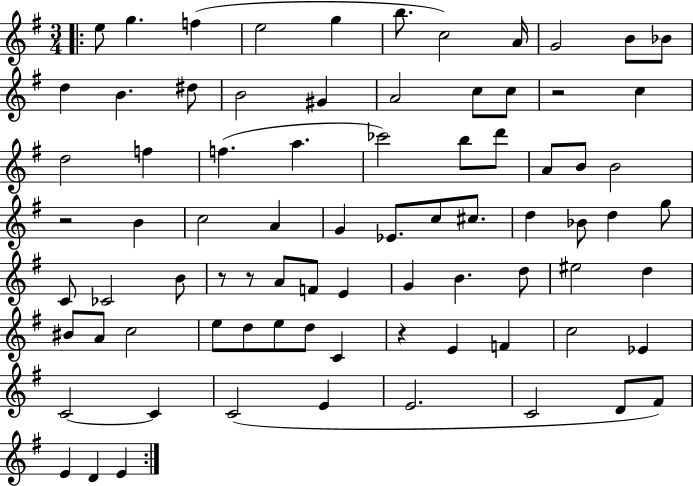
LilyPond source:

{
  \clef treble
  \numericTimeSignature
  \time 3/4
  \key g \major
  \repeat volta 2 { \bar ".|:" e''8 g''4. f''4( | e''2 g''4 | b''8. c''2) a'16 | g'2 b'8 bes'8 | \break d''4 b'4. dis''8 | b'2 gis'4 | a'2 c''8 c''8 | r2 c''4 | \break d''2 f''4 | f''4.( a''4. | ces'''2) b''8 d'''8 | a'8 b'8 b'2 | \break r2 b'4 | c''2 a'4 | g'4 ees'8. c''8 cis''8. | d''4 bes'8 d''4 g''8 | \break c'8 ces'2 b'8 | r8 r8 a'8 f'8 e'4 | g'4 b'4. d''8 | eis''2 d''4 | \break bis'8 a'8 c''2 | e''8 d''8 e''8 d''8 c'4 | r4 e'4 f'4 | c''2 ees'4 | \break c'2~ c'4 | c'2( e'4 | e'2. | c'2 d'8 fis'8) | \break e'4 d'4 e'4 | }
}